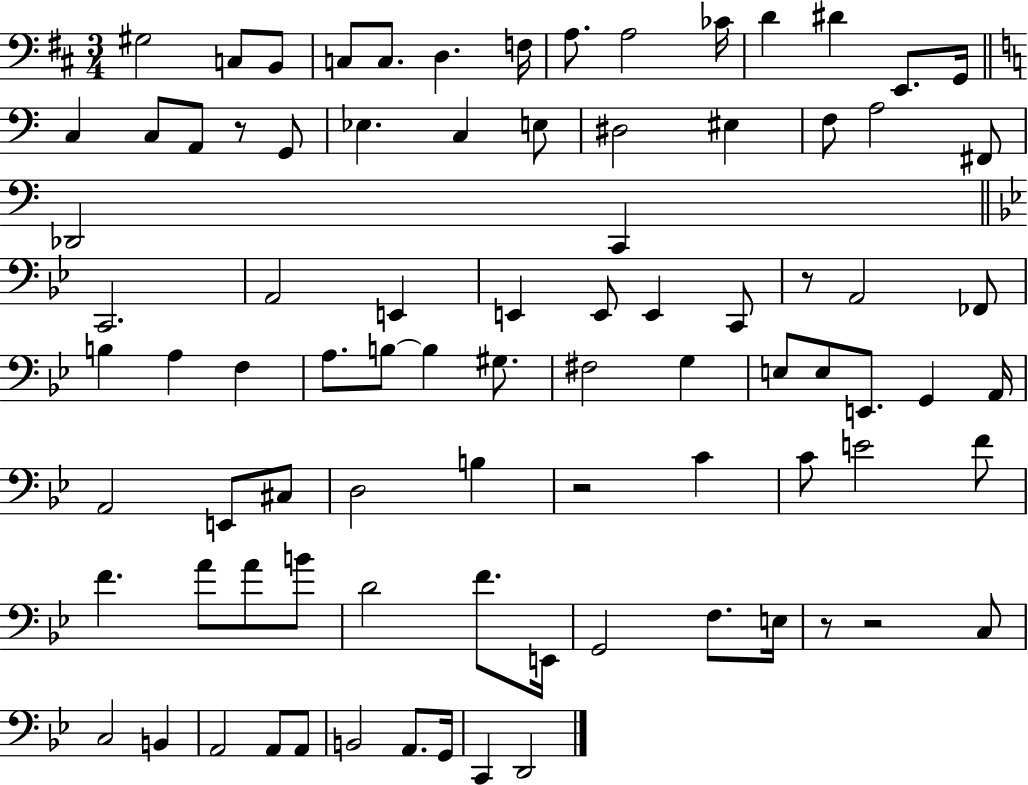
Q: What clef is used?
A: bass